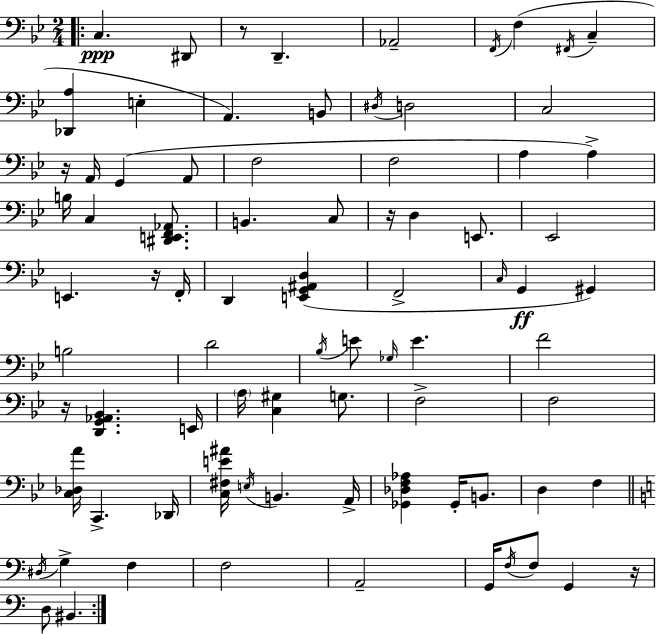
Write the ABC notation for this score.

X:1
T:
M:2/4
L:1/8
K:Gm clef=bass
|: !ppp!C,3 ^D,, | z !tenuto!D,,3 | !tenuto!_A,,4 | {/F,,/2} (F,2 {/^F,,/2} !tenuto!C,2 |
[_D,,A,]2 .=E,2 | A,,3) =B,, | {/^D,/2} =D,4 | C,4 |
z/2 A,,/2 (G,,2 A,, | F,4 | F,4 | A,2 !accent!A,2) |
=B,/2 C,2 [^D,,=E,,F,,_A,,]3/2 | =B,,3 C, | z/2 D,2 =E,,3/2 | E,,4 |
=E,,3 z/2 .F,,/2 | D,,2 ([=E,,G,,^A,,D,]2 | !accent!F,,4 | {C,/2} !ff!G,,2 ^G,,2) |
=B,4 | D4 | {/B,/2} =E {_G,/2} =E3 | F4 |
z/2 [D,,G,,_A,,B,,]3 =E,,/2 | A,/2 [C,^G,]2 =G,3/2 | !accent!F,4 | F,4 |
[C,_D,A]/2 !accent!C,,3 _D,,/2 | [C,^F,=E^A]/2 {/=E,/2} =B,,3 !accent!=A,,/2 | [_G,,_D,F,_A,]2 ._G,,/2 =B,,3/2 | D,2 F,2 ||
K:Am clef=bass
{/^D,/2} !accent!G,2 F,2 | F,4 | !tenuto!A,,4 | G,,/2 {/F,/2} F, G,,2 z/2 |
D, ^B,,3 :|